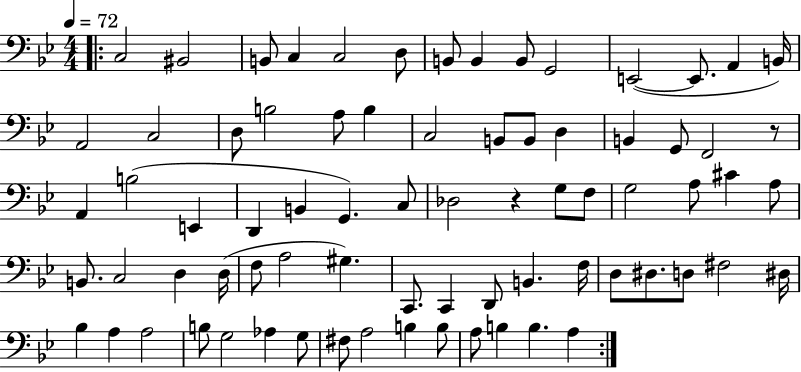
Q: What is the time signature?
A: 4/4